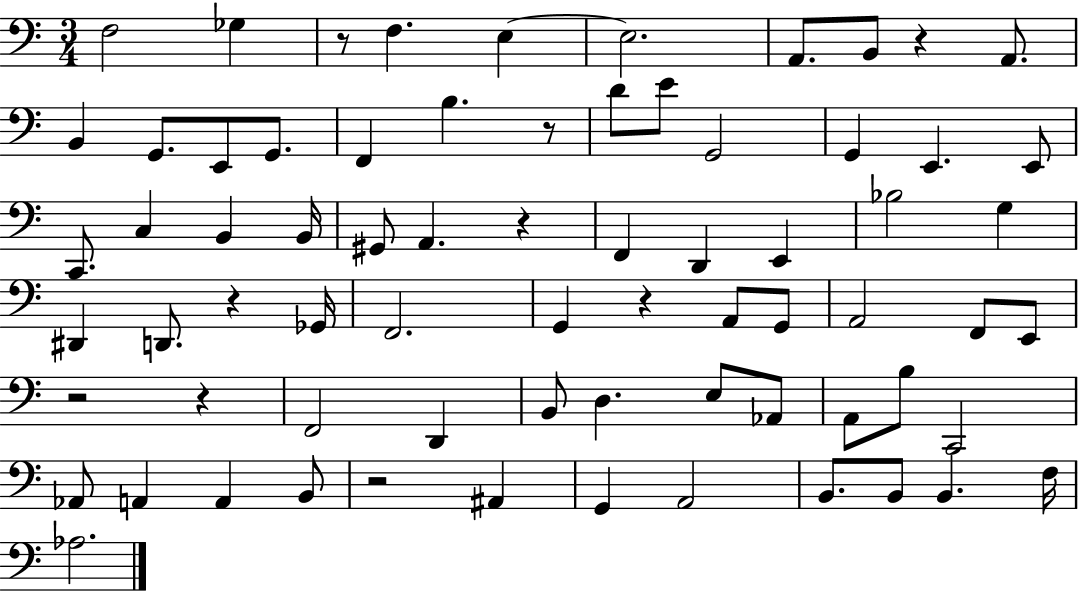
F3/h Gb3/q R/e F3/q. E3/q E3/h. A2/e. B2/e R/q A2/e. B2/q G2/e. E2/e G2/e. F2/q B3/q. R/e D4/e E4/e G2/h G2/q E2/q. E2/e C2/e. C3/q B2/q B2/s G#2/e A2/q. R/q F2/q D2/q E2/q Bb3/h G3/q D#2/q D2/e. R/q Gb2/s F2/h. G2/q R/q A2/e G2/e A2/h F2/e E2/e R/h R/q F2/h D2/q B2/e D3/q. E3/e Ab2/e A2/e B3/e C2/h Ab2/e A2/q A2/q B2/e R/h A#2/q G2/q A2/h B2/e. B2/e B2/q. F3/s Ab3/h.